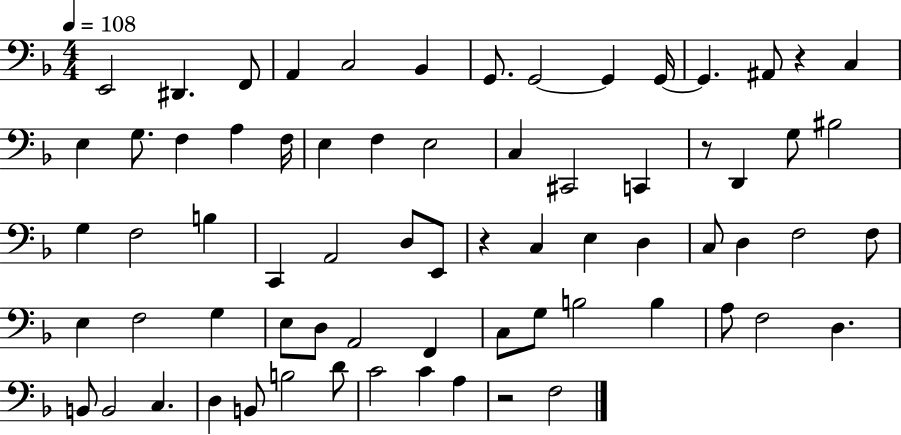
E2/h D#2/q. F2/e A2/q C3/h Bb2/q G2/e. G2/h G2/q G2/s G2/q. A#2/e R/q C3/q E3/q G3/e. F3/q A3/q F3/s E3/q F3/q E3/h C3/q C#2/h C2/q R/e D2/q G3/e B#3/h G3/q F3/h B3/q C2/q A2/h D3/e E2/e R/q C3/q E3/q D3/q C3/e D3/q F3/h F3/e E3/q F3/h G3/q E3/e D3/e A2/h F2/q C3/e G3/e B3/h B3/q A3/e F3/h D3/q. B2/e B2/h C3/q. D3/q B2/e B3/h D4/e C4/h C4/q A3/q R/h F3/h